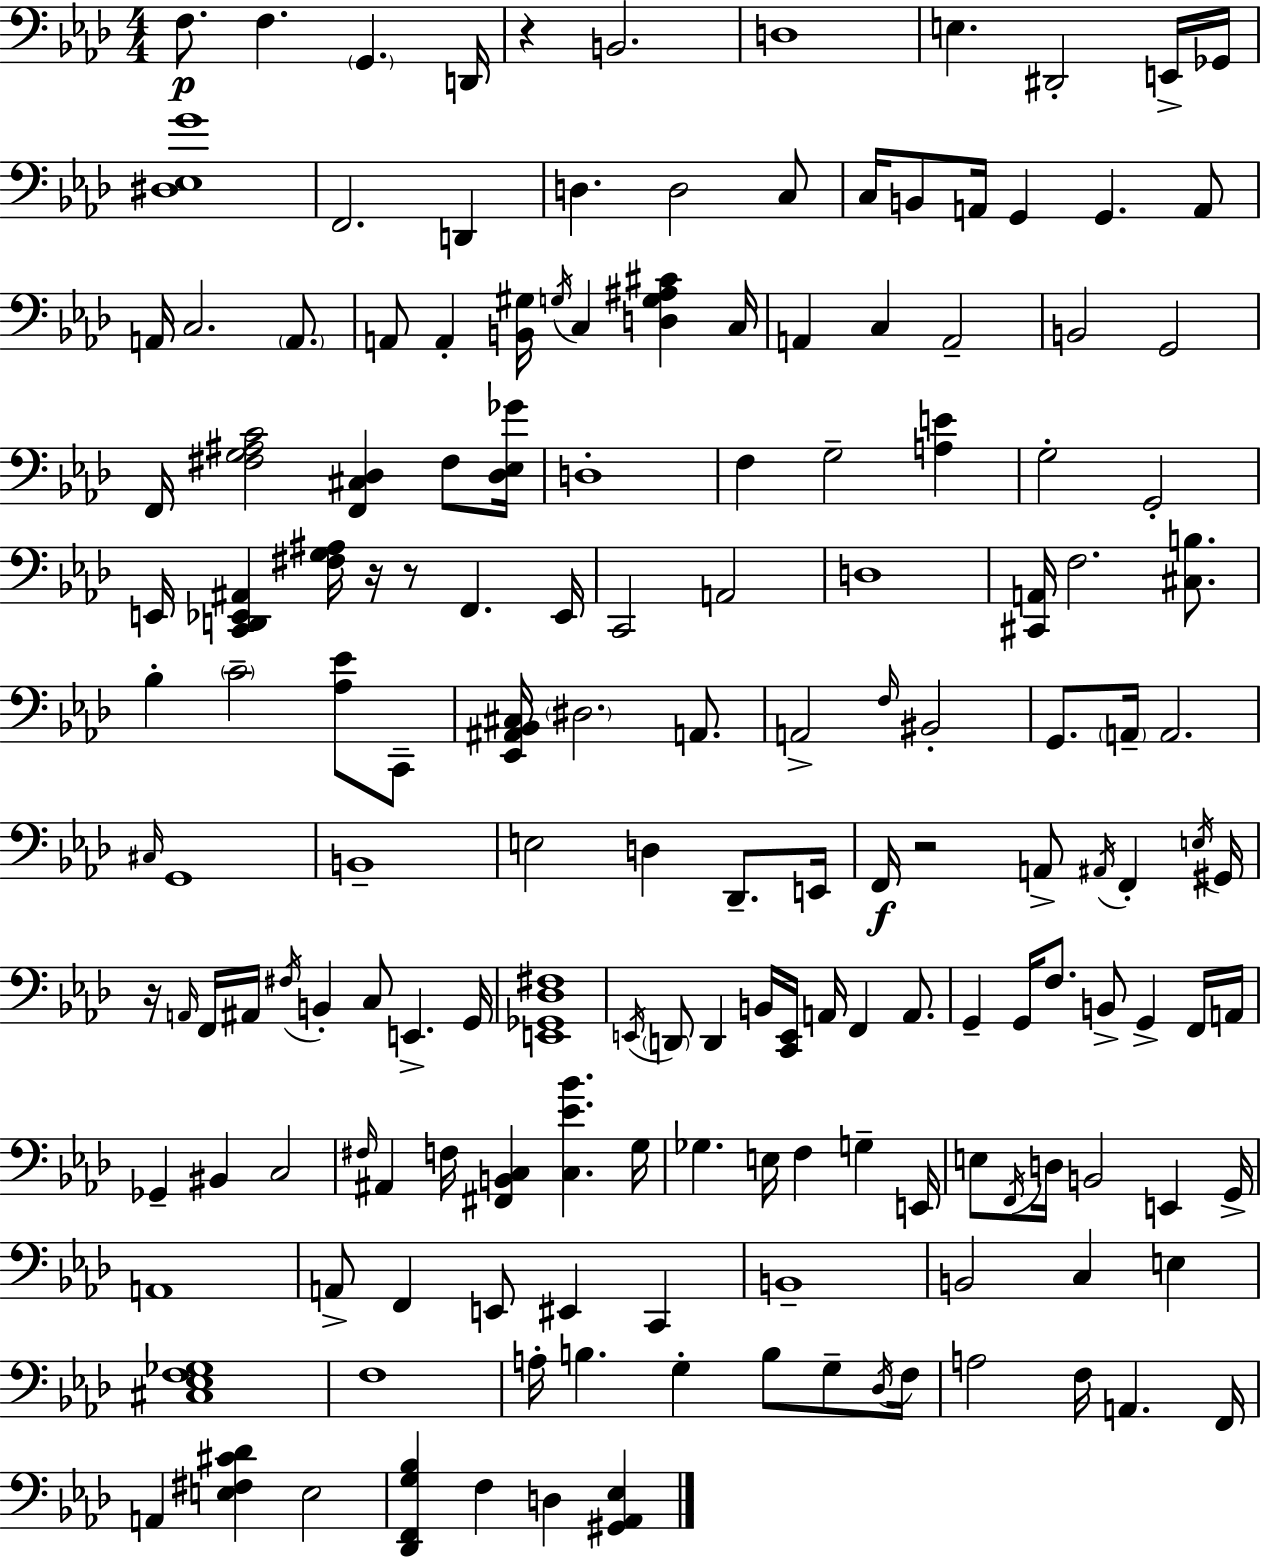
X:1
T:
M:4/4
L:1/8
K:Ab clef=bass
!p!F,3/2 F,3 G,,3 =D,,/2 | z2 =B,,6 | =D,8 | =E,3 .^D,,4 !accent!=E,,/2 _G,,/2 |
[^D,E,G]8 | F,,6 =D,,2 | =D,3 =D,4 C, | C,/2 =B,, =A,,/2 G,,2 G,,3 =A,, |
=A,,/2 C,6 =A,,3/2 | =A,, .=A,,2 [=B,,^G,]/2 {/=G,/2} C,2 [=D,=G,^A,^C]2 =C,/2 | =A,,2 C,2 !tenuto!=A,,4 | =B,,4 G,,4 |
F,,/2 [^F,G,^A,C]4 [=F,,^C,D,]2 ^F, [D,E,_G]/2 | .=D,8 | F,2 !tenuto!G,4 [=A,=E]2 | .G,4 .G,,4 |
=E,,/2 [C,,=D,,_E,,^A,,]2 [^F,G,^A,]/2 z/2 z =F,,3 _E,,/2 | C,,4 =A,,4 | =D,8 | [^C,,=A,,]/2 F,6 [^C,=B,]3/2 |
.B,2 !tenuto!C4 [A,E] !tenuto!C,, | [E,,^A,,B,,^C,]/2 ^D,6 =A,,3/2 | !accent!=A,,4 {F,/2} .^B,,4 | G,,3/2 !tenuto!=A,,/2 =A,,6 |
{^C,/2} G,,8 | !tenuto!=B,,8 | =E,4 =D,2 !tenuto!_D,,3/2 =E,,/2 | !f!F,,/2 z4 !accent!=A,, {/^A,,/2} .F,,2 {/=E,/2} ^G,,/2 |
z/2 {=A,,/2} F,,/2 ^A,,/2 {/^F,/2} .=B,,2 C, !accent!=E,,3 G,,/2 | [=E,,_G,,D,^F,]8 | {/=E,,/2} =D,, =D,,2 =B,,/2 [C,,=E,,]/2 =A,,/2 F,,2 =A,,3/2 | !tenuto!G,,2 G,,/2 F,3/2 !accent!=B,, !accent!G,,2 F,,/2 =A,,/2 |
!tenuto!_G,,2 ^B,,2 C,4 | {^F,/2} ^A,,2 =F,/2 [^F,,=B,,C,]2 [C,E_B]3 G,/2 | _G,3 =E,/2 F,2 !tenuto!=G,2 =E,,/2 | =E, {/F,,/2} =D,/2 =B,,4 =E,,2 !accent!G,,/2 |
=A,,8 | !accent!=A,, F,,2 =E,, ^E,,2 C,,2 | !tenuto!=B,,8 | =B,,4 C,2 =E,2 |
[^C,E,F,_G,]8 | F,8 | .=A,/2 =B,3 .G,2 =B, !tenuto!G, {/D,/2} F,/2 | =A,4 F,/2 =A,,3 F,,/2 |
=A,,2 [=E,^F,^CD]2 =E,4 | [D,,F,,G,B,]2 F,2 =D,2 [^G,,A,,E,]2 |]